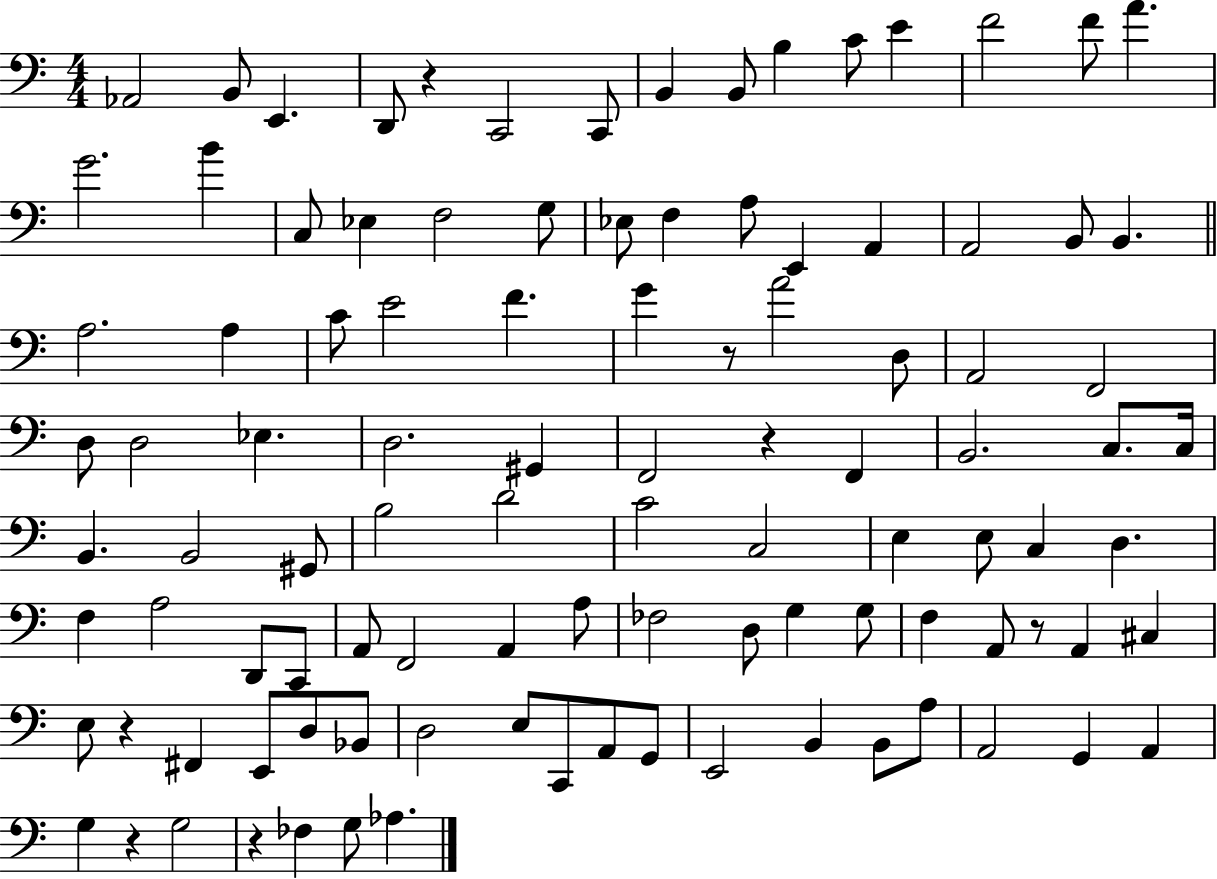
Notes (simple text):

Ab2/h B2/e E2/q. D2/e R/q C2/h C2/e B2/q B2/e B3/q C4/e E4/q F4/h F4/e A4/q. G4/h. B4/q C3/e Eb3/q F3/h G3/e Eb3/e F3/q A3/e E2/q A2/q A2/h B2/e B2/q. A3/h. A3/q C4/e E4/h F4/q. G4/q R/e A4/h D3/e A2/h F2/h D3/e D3/h Eb3/q. D3/h. G#2/q F2/h R/q F2/q B2/h. C3/e. C3/s B2/q. B2/h G#2/e B3/h D4/h C4/h C3/h E3/q E3/e C3/q D3/q. F3/q A3/h D2/e C2/e A2/e F2/h A2/q A3/e Fb3/h D3/e G3/q G3/e F3/q A2/e R/e A2/q C#3/q E3/e R/q F#2/q E2/e D3/e Bb2/e D3/h E3/e C2/e A2/e G2/e E2/h B2/q B2/e A3/e A2/h G2/q A2/q G3/q R/q G3/h R/q Fb3/q G3/e Ab3/q.